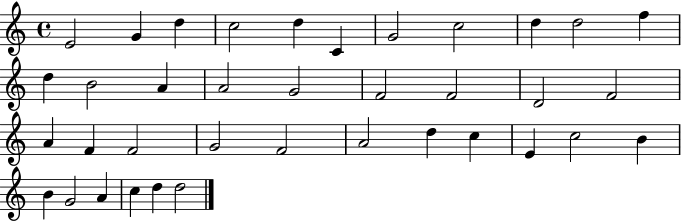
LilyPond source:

{
  \clef treble
  \time 4/4
  \defaultTimeSignature
  \key c \major
  e'2 g'4 d''4 | c''2 d''4 c'4 | g'2 c''2 | d''4 d''2 f''4 | \break d''4 b'2 a'4 | a'2 g'2 | f'2 f'2 | d'2 f'2 | \break a'4 f'4 f'2 | g'2 f'2 | a'2 d''4 c''4 | e'4 c''2 b'4 | \break b'4 g'2 a'4 | c''4 d''4 d''2 | \bar "|."
}